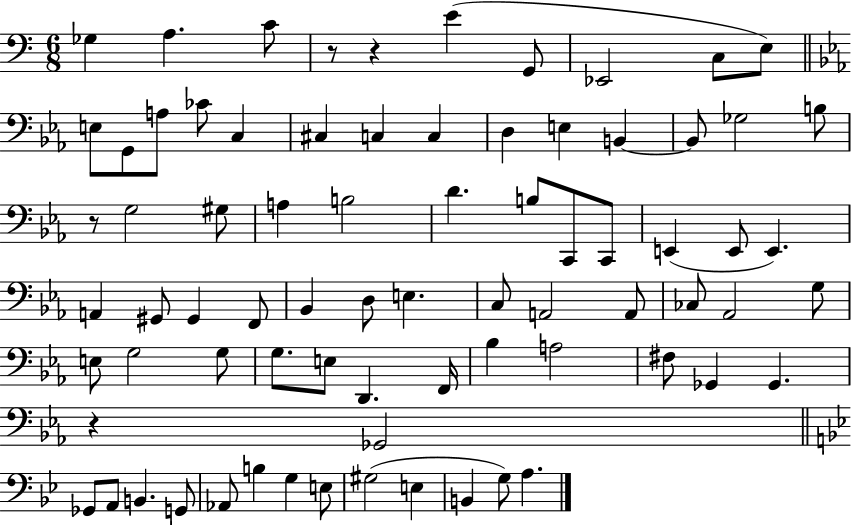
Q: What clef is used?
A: bass